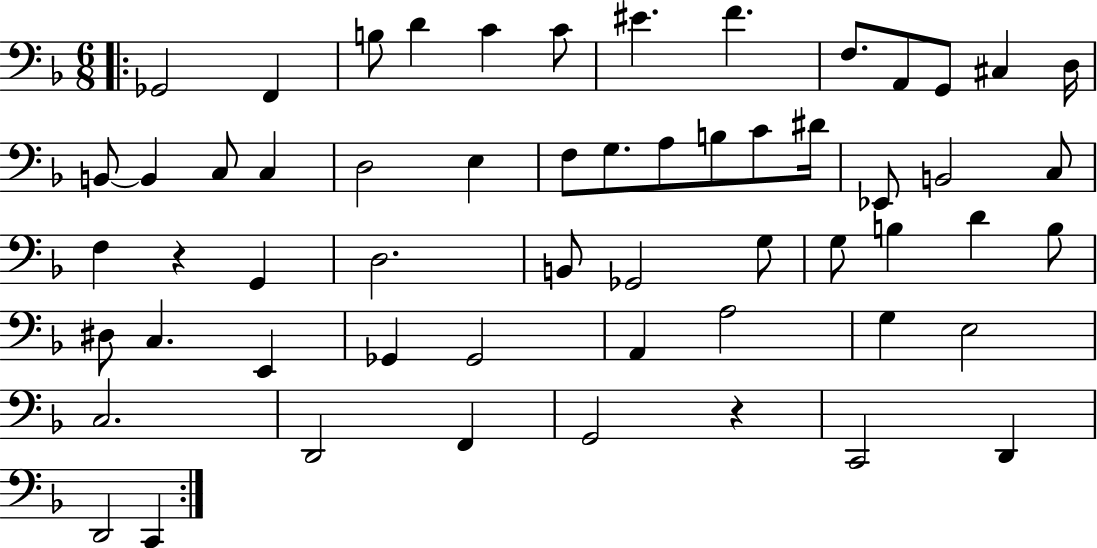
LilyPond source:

{
  \clef bass
  \numericTimeSignature
  \time 6/8
  \key f \major
  \repeat volta 2 { \bar ".|:" ges,2 f,4 | b8 d'4 c'4 c'8 | eis'4. f'4. | f8. a,8 g,8 cis4 d16 | \break b,8~ b,4 c8 c4 | d2 e4 | f8 g8. a8 b8 c'8 dis'16 | ees,8 b,2 c8 | \break f4 r4 g,4 | d2. | b,8 ges,2 g8 | g8 b4 d'4 b8 | \break dis8 c4. e,4 | ges,4 ges,2 | a,4 a2 | g4 e2 | \break c2. | d,2 f,4 | g,2 r4 | c,2 d,4 | \break d,2 c,4 | }
}